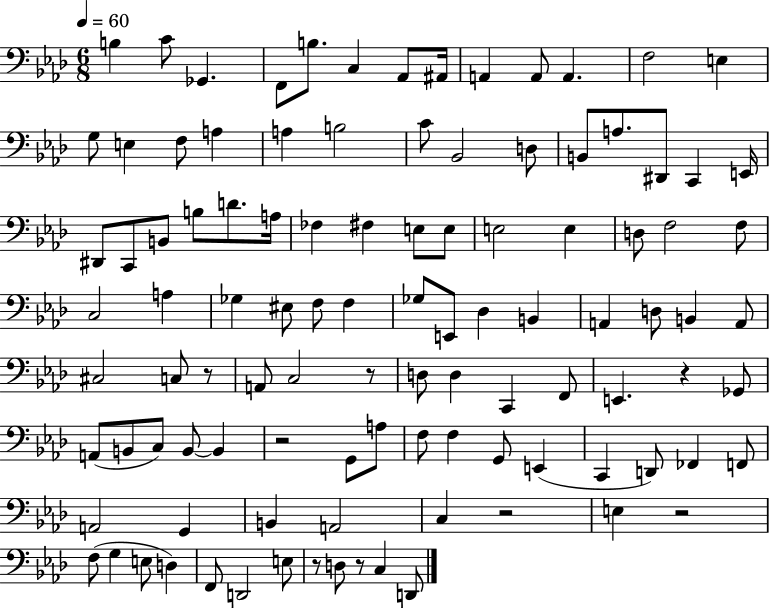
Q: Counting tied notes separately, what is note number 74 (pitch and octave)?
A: F3